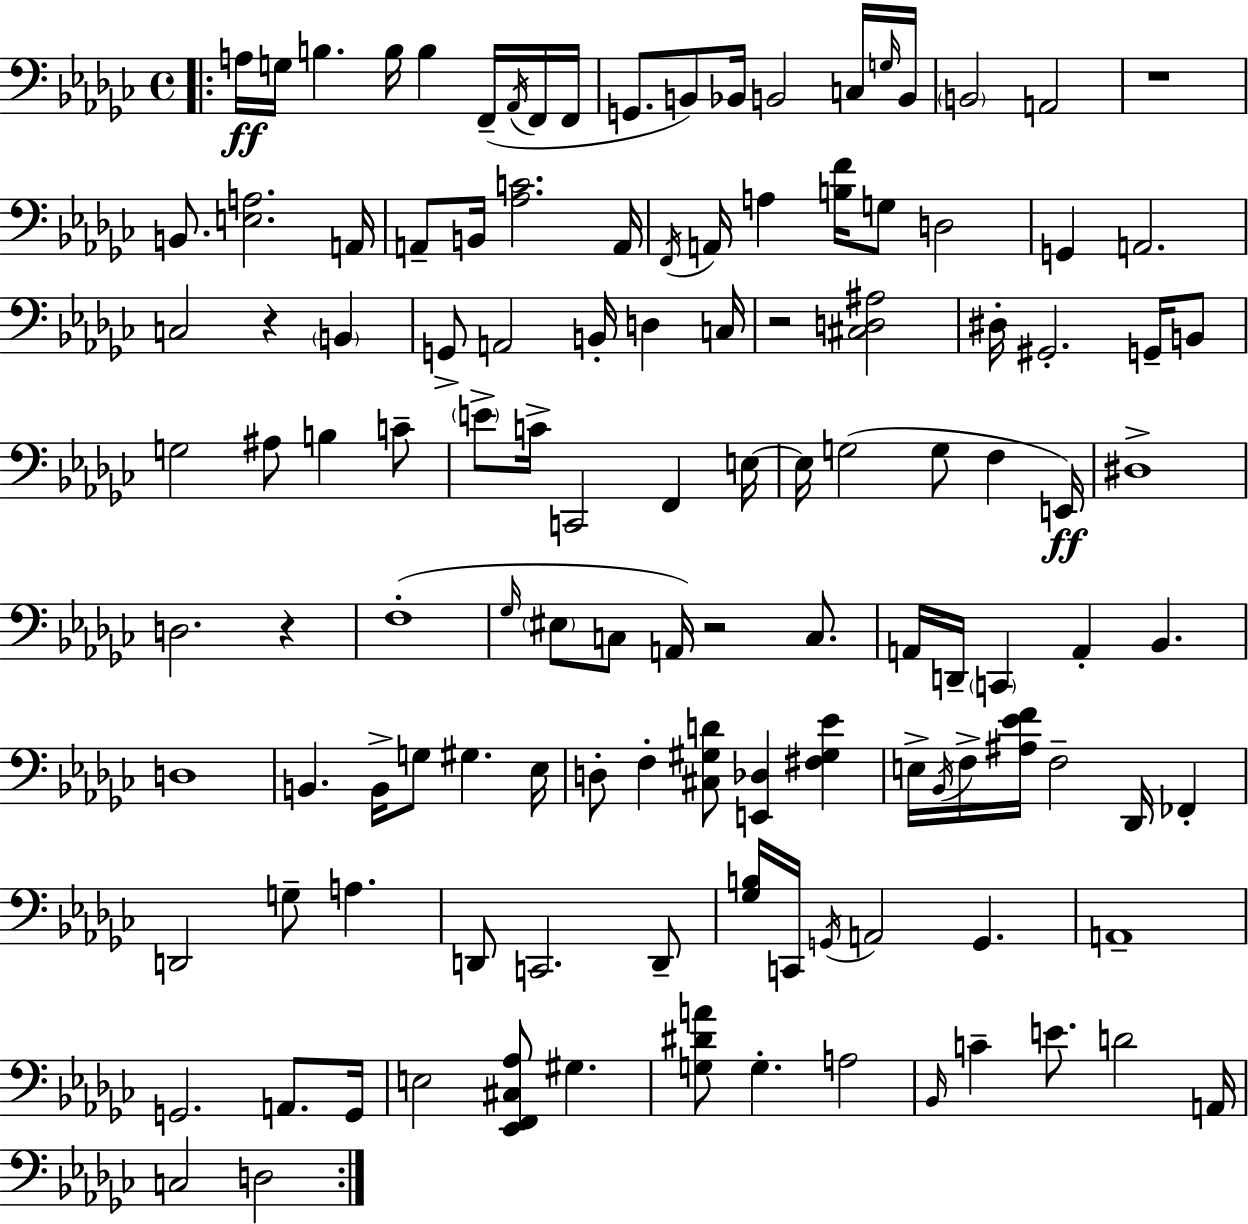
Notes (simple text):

A3/s G3/s B3/q. B3/s B3/q F2/s {Ab2/s} F2/s F2/s G2/e. B2/e Bb2/s B2/h C3/s {G3/s} B2/s B2/h A2/h R/w B2/e. [E3,A3]/h. A2/s A2/e B2/s [Ab3,C4]/h. A2/s {F2/s} A2/s A3/q [B3,F4]/s G3/e D3/h G2/q A2/h. C3/h R/q B2/q G2/e A2/h B2/s D3/q C3/s R/h [C#3,D3,A#3]/h D#3/s G#2/h. G2/s B2/e G3/h A#3/e B3/q C4/e E4/e C4/s C2/h F2/q E3/s E3/s G3/h G3/e F3/q E2/s D#3/w D3/h. R/q F3/w {Gb3/s} E#3/e C3/e A2/s R/h C3/e. A2/s D2/s C2/q A2/q Bb2/q. D3/w B2/q. B2/s G3/e G#3/q. Eb3/s D3/e F3/q [C#3,G#3,D4]/e [E2,Db3]/q [F#3,G#3,Eb4]/q E3/s {Bb2/s} F3/s [A#3,Eb4,F4]/s F3/h Db2/s Fb2/q D2/h G3/e A3/q. D2/e C2/h. D2/e [Gb3,B3]/s C2/s {G2/s} A2/h G2/q. A2/w G2/h. A2/e. G2/s E3/h [Eb2,F2,C#3,Ab3]/e G#3/q. [G3,D#4,A4]/e G3/q. A3/h {Bb2/s} C4/q E4/e. D4/h A2/s C3/h D3/h